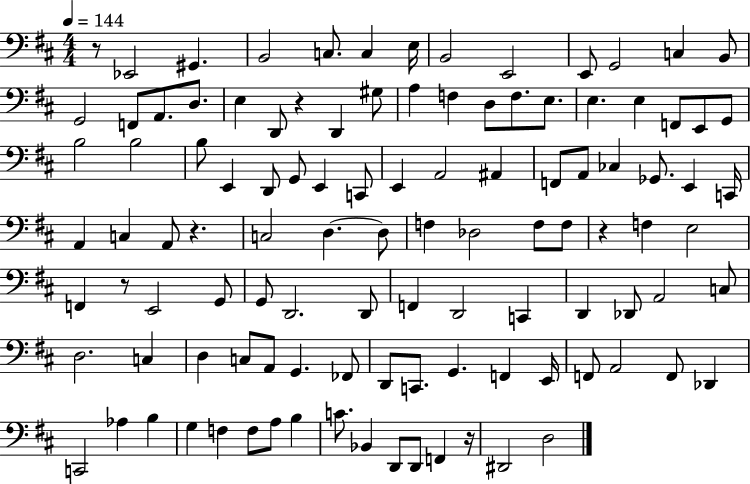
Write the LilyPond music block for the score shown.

{
  \clef bass
  \numericTimeSignature
  \time 4/4
  \key d \major
  \tempo 4 = 144
  r8 ees,2 gis,4. | b,2 c8. c4 e16 | b,2 e,2 | e,8 g,2 c4 b,8 | \break g,2 f,8 a,8. d8. | e4 d,8 r4 d,4 gis8 | a4 f4 d8 f8. e8. | e4. e4 f,8 e,8 g,8 | \break b2 b2 | b8 e,4 d,8 g,8 e,4 c,8 | e,4 a,2 ais,4 | f,8 a,8 ces4 ges,8. e,4 c,16 | \break a,4 c4 a,8 r4. | c2 d4.~ d8 | f4 des2 f8 f8 | r4 f4 e2 | \break f,4 r8 e,2 g,8 | g,8 d,2. d,8 | f,4 d,2 c,4 | d,4 des,8 a,2 c8 | \break d2. c4 | d4 c8 a,8 g,4. fes,8 | d,8 c,8. g,4. f,4 e,16 | f,8 a,2 f,8 des,4 | \break c,2 aes4 b4 | g4 f4 f8 a8 b4 | c'8. bes,4 d,8 d,8 f,4 r16 | dis,2 d2 | \break \bar "|."
}